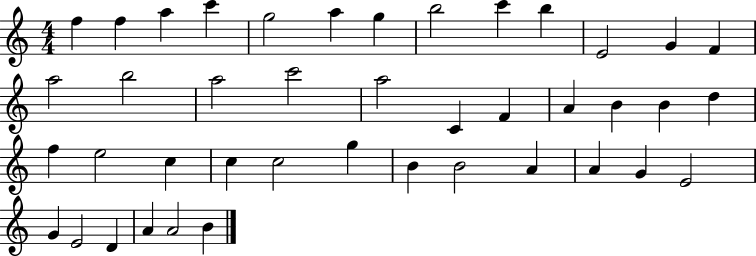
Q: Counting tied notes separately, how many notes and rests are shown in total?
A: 42